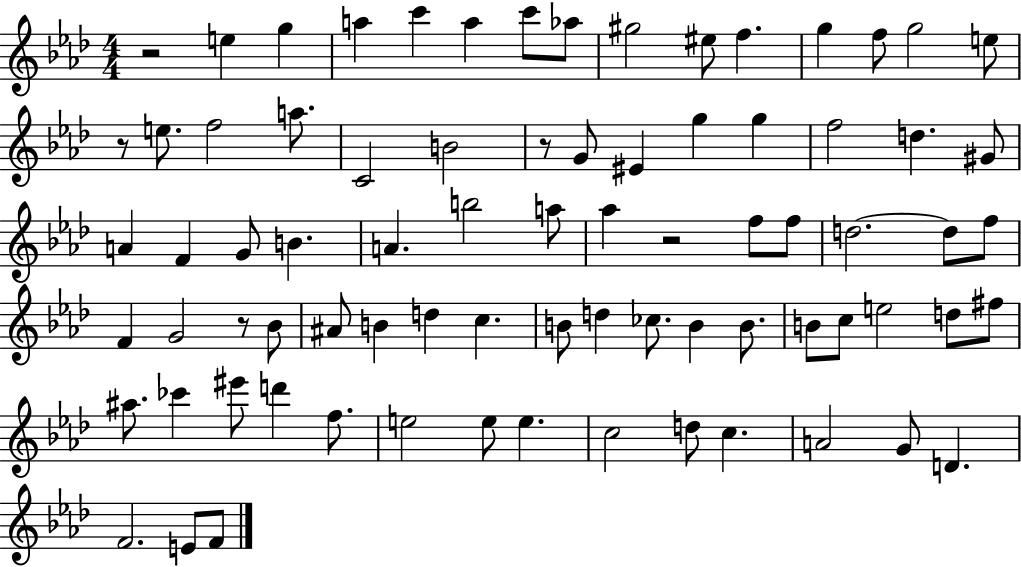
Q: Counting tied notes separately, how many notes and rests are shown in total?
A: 78